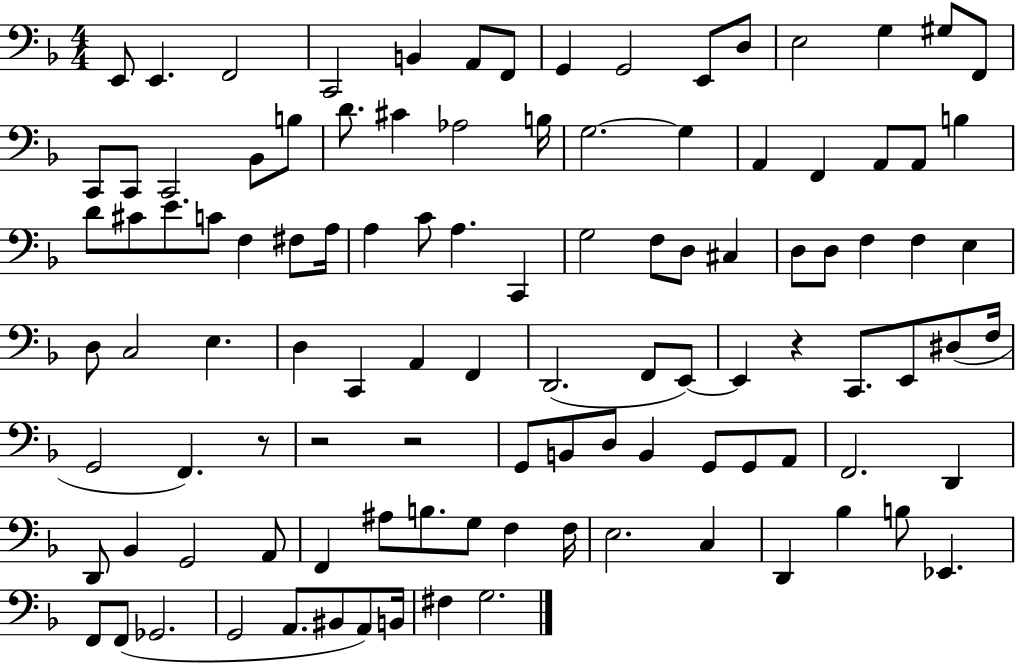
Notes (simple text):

E2/e E2/q. F2/h C2/h B2/q A2/e F2/e G2/q G2/h E2/e D3/e E3/h G3/q G#3/e F2/e C2/e C2/e C2/h Bb2/e B3/e D4/e. C#4/q Ab3/h B3/s G3/h. G3/q A2/q F2/q A2/e A2/e B3/q D4/e C#4/e E4/e. C4/e F3/q F#3/e A3/s A3/q C4/e A3/q. C2/q G3/h F3/e D3/e C#3/q D3/e D3/e F3/q F3/q E3/q D3/e C3/h E3/q. D3/q C2/q A2/q F2/q D2/h. F2/e E2/e E2/q R/q C2/e. E2/e D#3/e F3/s G2/h F2/q. R/e R/h R/h G2/e B2/e D3/e B2/q G2/e G2/e A2/e F2/h. D2/q D2/e Bb2/q G2/h A2/e F2/q A#3/e B3/e. G3/e F3/q F3/s E3/h. C3/q D2/q Bb3/q B3/e Eb2/q. F2/e F2/e Gb2/h. G2/h A2/e. B#2/e A2/e B2/s F#3/q G3/h.